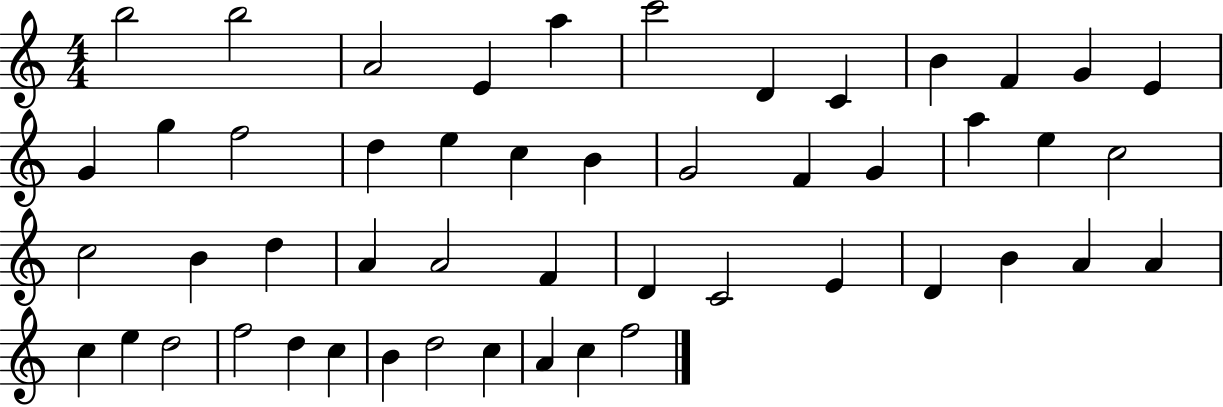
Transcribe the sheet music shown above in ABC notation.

X:1
T:
M:4/4
L:1/8
K:C
b4 b4 | A4 E2 a2 | c'4 D2 C2 | B2 F2 G2 E2 |
G2 g2 f4 | d2 e2 c2 B2 | G4 F2 G2 | a2 e2 c4 |
c4 B2 d2 | A2 A4 F2 | D2 C4 E2 | D2 B2 A2 A2 |
c2 e2 d4 | f4 d2 c2 | B2 d4 c2 | A2 c2 f4 |]